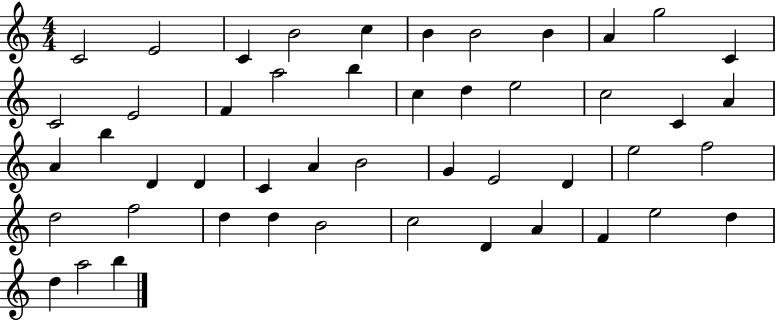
{
  \clef treble
  \numericTimeSignature
  \time 4/4
  \key c \major
  c'2 e'2 | c'4 b'2 c''4 | b'4 b'2 b'4 | a'4 g''2 c'4 | \break c'2 e'2 | f'4 a''2 b''4 | c''4 d''4 e''2 | c''2 c'4 a'4 | \break a'4 b''4 d'4 d'4 | c'4 a'4 b'2 | g'4 e'2 d'4 | e''2 f''2 | \break d''2 f''2 | d''4 d''4 b'2 | c''2 d'4 a'4 | f'4 e''2 d''4 | \break d''4 a''2 b''4 | \bar "|."
}